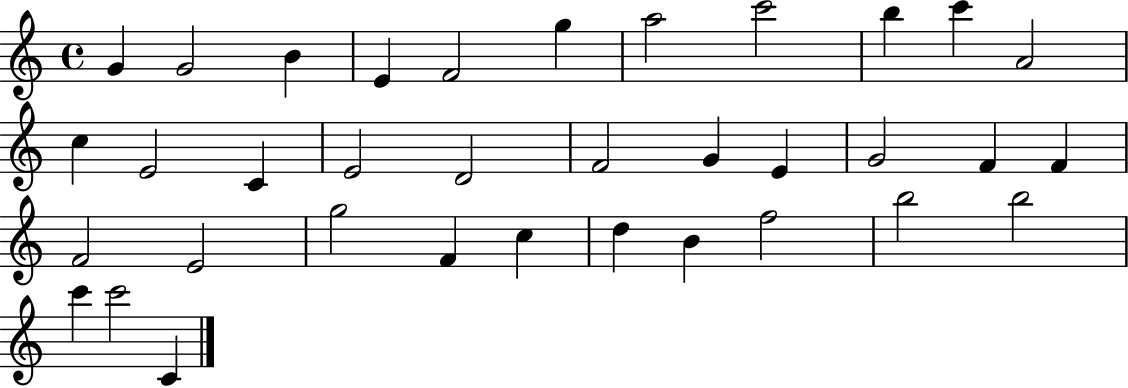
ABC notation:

X:1
T:
M:C
L:1/8
K:C
G2 G4 B2 | E2 F4 g2 | a4 c'4 | b2 c'2 A4 |
c2 E4 C2 | E4 D4 | F4 G2 E2 | G4 F2 F2 |
F4 E4 | g4 F2 c2 | d2 B2 f4 | b4 b4 |
c'2 c'4 C2 |]